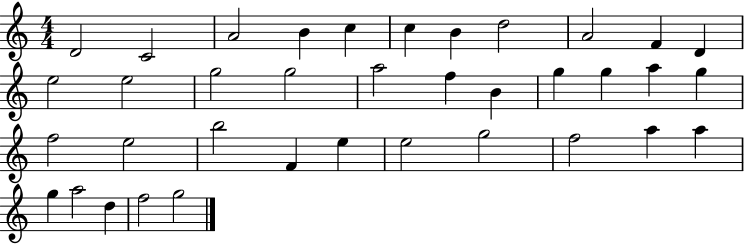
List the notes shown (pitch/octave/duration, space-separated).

D4/h C4/h A4/h B4/q C5/q C5/q B4/q D5/h A4/h F4/q D4/q E5/h E5/h G5/h G5/h A5/h F5/q B4/q G5/q G5/q A5/q G5/q F5/h E5/h B5/h F4/q E5/q E5/h G5/h F5/h A5/q A5/q G5/q A5/h D5/q F5/h G5/h